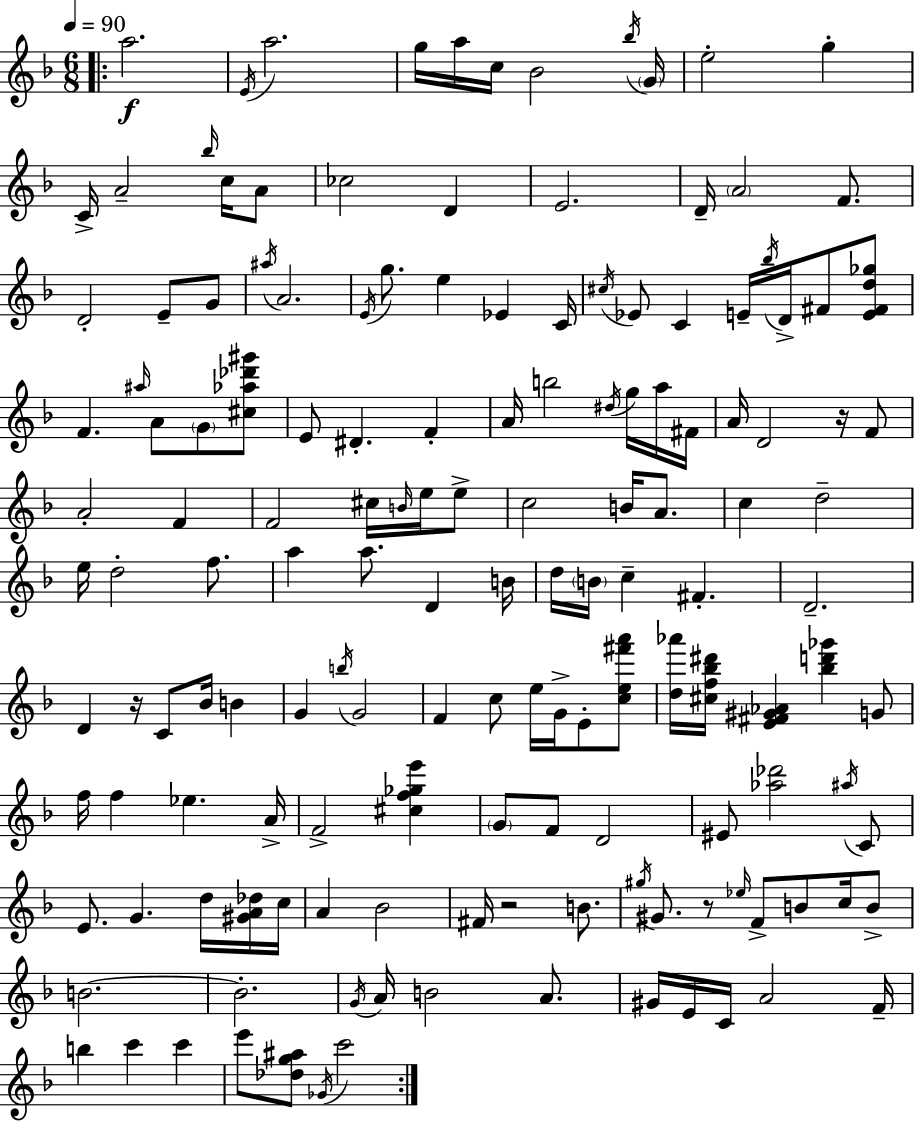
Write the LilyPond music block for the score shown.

{
  \clef treble
  \numericTimeSignature
  \time 6/8
  \key f \major
  \tempo 4 = 90
  \repeat volta 2 { \bar ".|:" a''2.\f | \acciaccatura { e'16 } a''2. | g''16 a''16 c''16 bes'2 \acciaccatura { bes''16 } \parenthesize g'16 | e''2-. g''4-. | \break c'16-> a'2-- \grace { bes''16 } c''16 a'8 | ces''2 d'4 | e'2. | d'16-- \parenthesize a'2 f'8. | \break d'2-. e'8-- g'8 | \acciaccatura { ais''16 } a'2. | \acciaccatura { e'16 } g''8. e''4 ees'4 c'16 | \acciaccatura { cis''16 } ees'8 c'4 e'16-- \acciaccatura { bes''16 } d'16-> fis'8 <e' fis' d'' ges''>8 | \break f'4. \grace { ais''16 } a'8 \parenthesize g'8 <cis'' aes'' des''' gis'''>8 | e'8 dis'4.-. f'4-. | a'16 b''2 \acciaccatura { dis''16 } g''16 a''16 fis'16 | a'16 d'2 r16 f'8 | \break a'2-. f'4 | f'2 cis''16 \grace { b'16 } e''16 e''8-> | c''2 b'16 a'8. | c''4 d''2-- | \break e''16 d''2-. f''8. | a''4 a''8. d'4 b'16 | d''16 \parenthesize b'16 c''4-- fis'4.-. | d'2.-- | \break d'4 r16 c'8 bes'16 b'4 | g'4 \acciaccatura { b''16 } g'2 | f'4 c''8 e''16 g'16-> e'8-. <c'' e'' fis''' a'''>8 | <d'' aes'''>16 <cis'' f'' bes'' dis'''>16 <e' fis' gis' aes'>4 <bes'' d''' ges'''>4 g'8 | \break f''16 f''4 ees''4. a'16-> | f'2-> <cis'' f'' ges'' e'''>4 | \parenthesize g'8 f'8 d'2 | eis'8 <aes'' des'''>2 \acciaccatura { ais''16 } c'8 | \break e'8. g'4. d''16 <gis' a' des''>16 c''16 | a'4 bes'2 | fis'16 r2 b'8. | \acciaccatura { gis''16 } gis'8. r8 \grace { ees''16 } f'8-> b'8 c''16 b'8-> | \break b'2.~ | b'2.-. | \acciaccatura { g'16 } a'16 b'2 a'8. | gis'16 e'16 c'16 a'2 f'16-- | \break b''4 c'''4 c'''4 | e'''8 <des'' g'' ais''>8 \acciaccatura { ges'16 } c'''2 | }
}